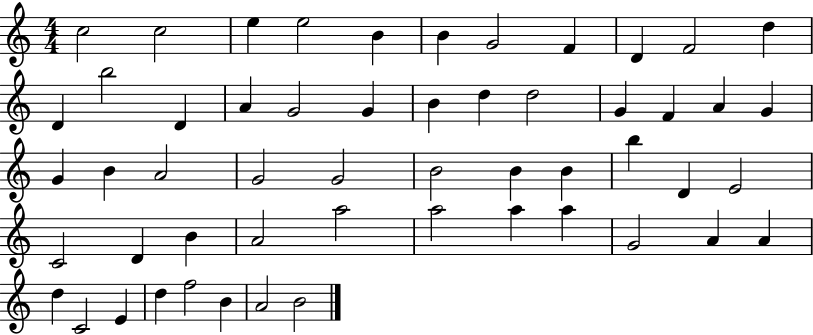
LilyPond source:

{
  \clef treble
  \numericTimeSignature
  \time 4/4
  \key c \major
  c''2 c''2 | e''4 e''2 b'4 | b'4 g'2 f'4 | d'4 f'2 d''4 | \break d'4 b''2 d'4 | a'4 g'2 g'4 | b'4 d''4 d''2 | g'4 f'4 a'4 g'4 | \break g'4 b'4 a'2 | g'2 g'2 | b'2 b'4 b'4 | b''4 d'4 e'2 | \break c'2 d'4 b'4 | a'2 a''2 | a''2 a''4 a''4 | g'2 a'4 a'4 | \break d''4 c'2 e'4 | d''4 f''2 b'4 | a'2 b'2 | \bar "|."
}